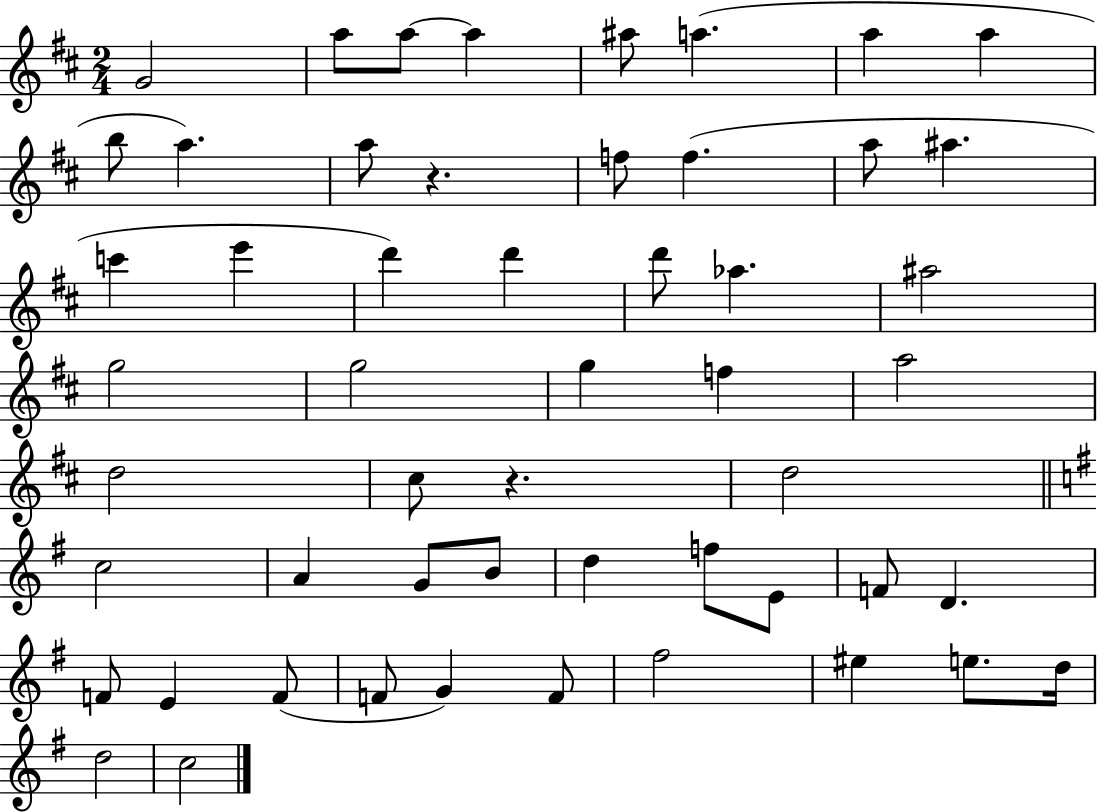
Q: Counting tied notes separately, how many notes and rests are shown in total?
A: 53